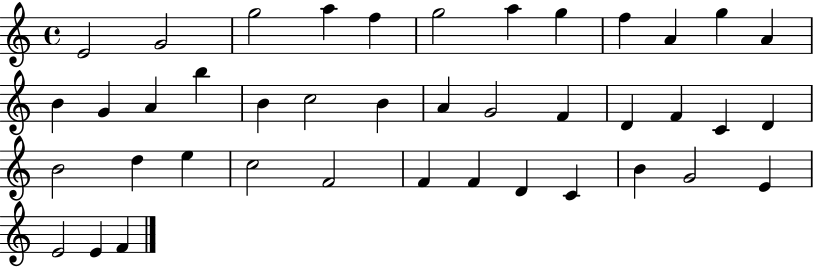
X:1
T:
M:C
L:1/8
K:C
E4 G4 | g4 a2 f2 | g4 a2 g2 | f2 A2 g2 A2 |
B2 G2 A2 b2 | B2 c4 B2 | A2 G4 F2 | D2 F2 C2 D2 |
B4 d2 e2 | c4 F4 | F2 F2 D2 C2 | B2 G4 E2 |
E4 E2 F2 |]